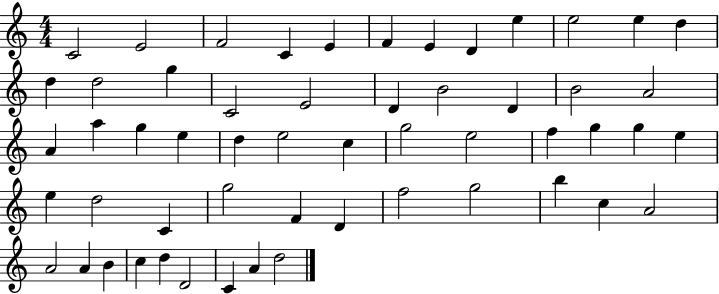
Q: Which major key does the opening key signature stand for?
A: C major